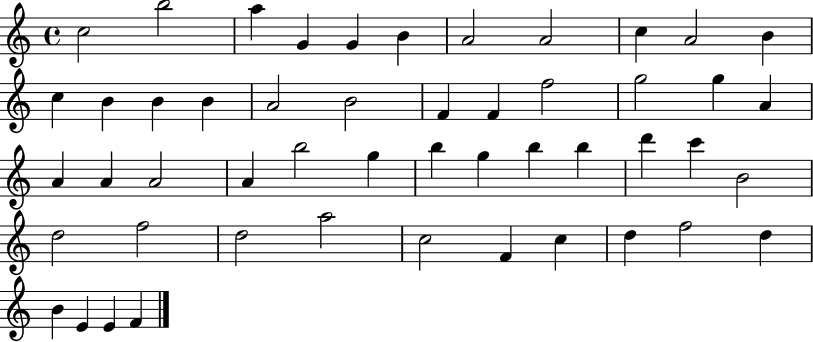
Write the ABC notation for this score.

X:1
T:
M:C
L:1/8
K:C
c4 b4 | a2 G2 G2 B2 | A4 A4 | c2 A4 B2 |
c2 B2 B2 B2 | A4 B4 | F2 F2 f4 | g4 g2 A2 |
A2 A2 A4 | A2 b4 g2 | b2 g2 b2 b2 | d'2 c'2 B4 |
d4 f4 | d4 a4 | c4 F2 c2 | d2 f4 d2 |
B2 E2 E2 F2 |]